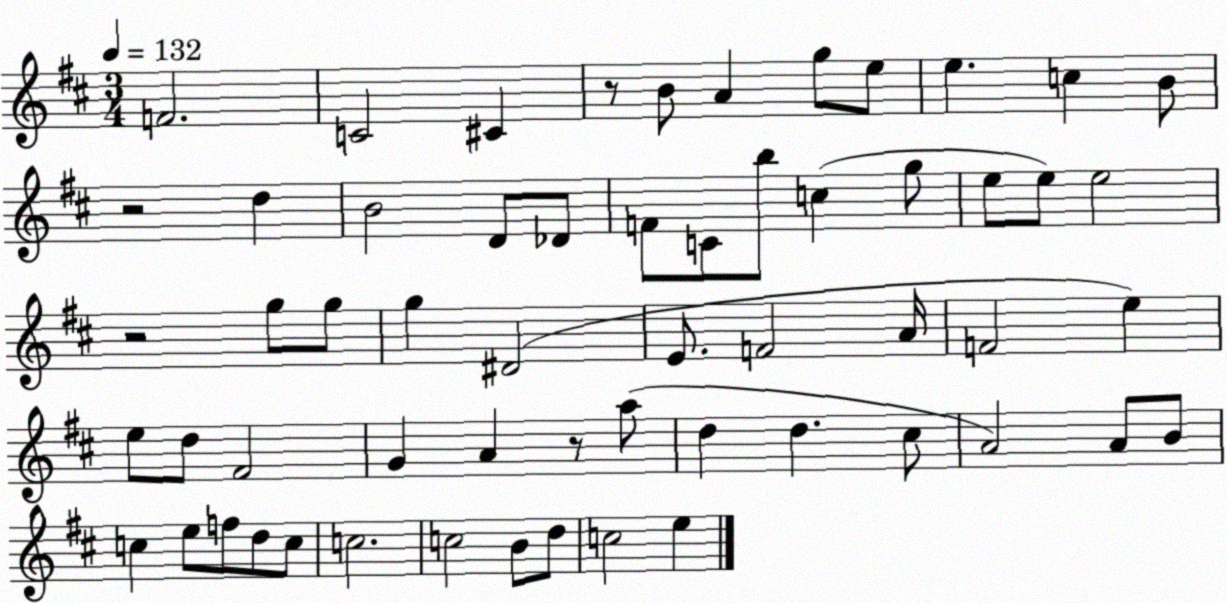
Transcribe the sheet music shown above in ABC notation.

X:1
T:
M:3/4
L:1/8
Q:1/4=132
K:D
=F6 | =C4 ^C2 | z B A2 g e | e3 =c2 B |
z4 d2 | B4 D _D | =F =C b (=c2 g | e e) e4 |
z4 g g | g2 (^D4 | E3/2 =F4 A/2 | =F4 e2) |
e d F4 | G2 A2 z (a | d2 d3 c | A4) A B |
=c2 e =f d =c | =c6 | =c4 B d | =c4 e2 |]